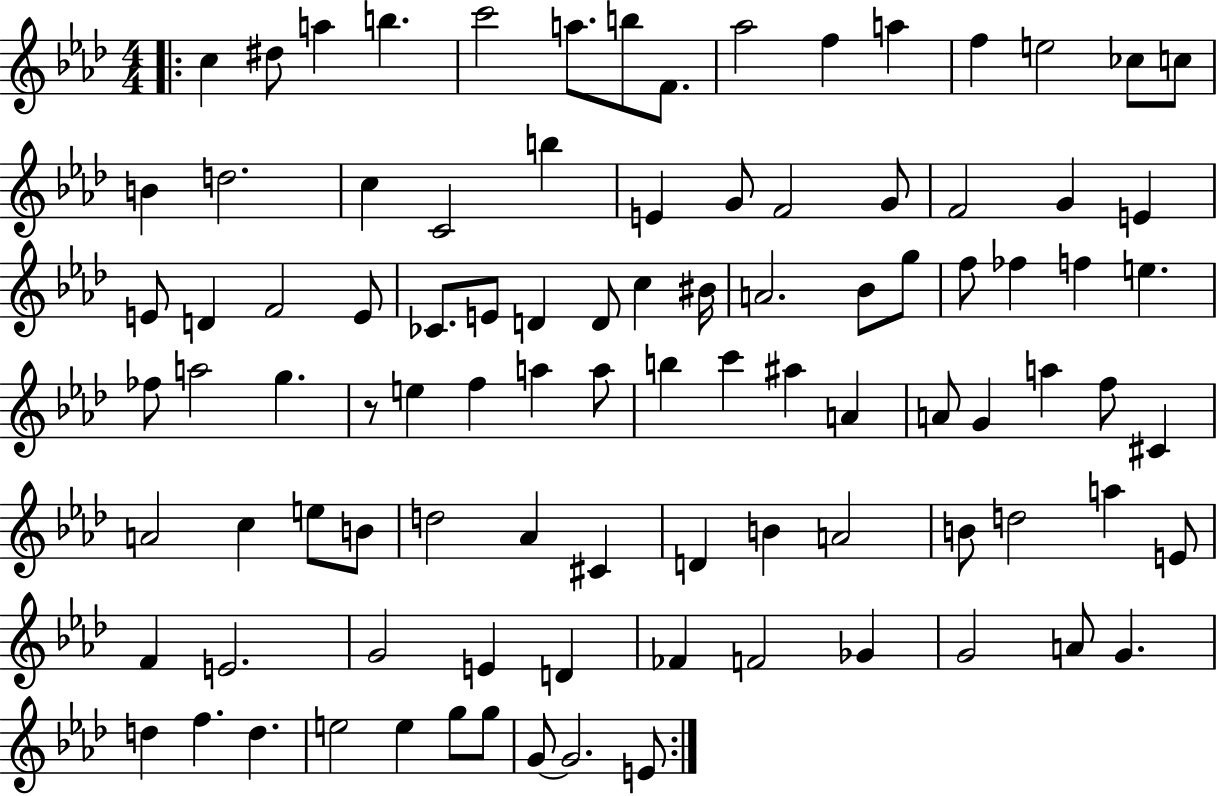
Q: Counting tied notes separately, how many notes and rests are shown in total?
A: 96